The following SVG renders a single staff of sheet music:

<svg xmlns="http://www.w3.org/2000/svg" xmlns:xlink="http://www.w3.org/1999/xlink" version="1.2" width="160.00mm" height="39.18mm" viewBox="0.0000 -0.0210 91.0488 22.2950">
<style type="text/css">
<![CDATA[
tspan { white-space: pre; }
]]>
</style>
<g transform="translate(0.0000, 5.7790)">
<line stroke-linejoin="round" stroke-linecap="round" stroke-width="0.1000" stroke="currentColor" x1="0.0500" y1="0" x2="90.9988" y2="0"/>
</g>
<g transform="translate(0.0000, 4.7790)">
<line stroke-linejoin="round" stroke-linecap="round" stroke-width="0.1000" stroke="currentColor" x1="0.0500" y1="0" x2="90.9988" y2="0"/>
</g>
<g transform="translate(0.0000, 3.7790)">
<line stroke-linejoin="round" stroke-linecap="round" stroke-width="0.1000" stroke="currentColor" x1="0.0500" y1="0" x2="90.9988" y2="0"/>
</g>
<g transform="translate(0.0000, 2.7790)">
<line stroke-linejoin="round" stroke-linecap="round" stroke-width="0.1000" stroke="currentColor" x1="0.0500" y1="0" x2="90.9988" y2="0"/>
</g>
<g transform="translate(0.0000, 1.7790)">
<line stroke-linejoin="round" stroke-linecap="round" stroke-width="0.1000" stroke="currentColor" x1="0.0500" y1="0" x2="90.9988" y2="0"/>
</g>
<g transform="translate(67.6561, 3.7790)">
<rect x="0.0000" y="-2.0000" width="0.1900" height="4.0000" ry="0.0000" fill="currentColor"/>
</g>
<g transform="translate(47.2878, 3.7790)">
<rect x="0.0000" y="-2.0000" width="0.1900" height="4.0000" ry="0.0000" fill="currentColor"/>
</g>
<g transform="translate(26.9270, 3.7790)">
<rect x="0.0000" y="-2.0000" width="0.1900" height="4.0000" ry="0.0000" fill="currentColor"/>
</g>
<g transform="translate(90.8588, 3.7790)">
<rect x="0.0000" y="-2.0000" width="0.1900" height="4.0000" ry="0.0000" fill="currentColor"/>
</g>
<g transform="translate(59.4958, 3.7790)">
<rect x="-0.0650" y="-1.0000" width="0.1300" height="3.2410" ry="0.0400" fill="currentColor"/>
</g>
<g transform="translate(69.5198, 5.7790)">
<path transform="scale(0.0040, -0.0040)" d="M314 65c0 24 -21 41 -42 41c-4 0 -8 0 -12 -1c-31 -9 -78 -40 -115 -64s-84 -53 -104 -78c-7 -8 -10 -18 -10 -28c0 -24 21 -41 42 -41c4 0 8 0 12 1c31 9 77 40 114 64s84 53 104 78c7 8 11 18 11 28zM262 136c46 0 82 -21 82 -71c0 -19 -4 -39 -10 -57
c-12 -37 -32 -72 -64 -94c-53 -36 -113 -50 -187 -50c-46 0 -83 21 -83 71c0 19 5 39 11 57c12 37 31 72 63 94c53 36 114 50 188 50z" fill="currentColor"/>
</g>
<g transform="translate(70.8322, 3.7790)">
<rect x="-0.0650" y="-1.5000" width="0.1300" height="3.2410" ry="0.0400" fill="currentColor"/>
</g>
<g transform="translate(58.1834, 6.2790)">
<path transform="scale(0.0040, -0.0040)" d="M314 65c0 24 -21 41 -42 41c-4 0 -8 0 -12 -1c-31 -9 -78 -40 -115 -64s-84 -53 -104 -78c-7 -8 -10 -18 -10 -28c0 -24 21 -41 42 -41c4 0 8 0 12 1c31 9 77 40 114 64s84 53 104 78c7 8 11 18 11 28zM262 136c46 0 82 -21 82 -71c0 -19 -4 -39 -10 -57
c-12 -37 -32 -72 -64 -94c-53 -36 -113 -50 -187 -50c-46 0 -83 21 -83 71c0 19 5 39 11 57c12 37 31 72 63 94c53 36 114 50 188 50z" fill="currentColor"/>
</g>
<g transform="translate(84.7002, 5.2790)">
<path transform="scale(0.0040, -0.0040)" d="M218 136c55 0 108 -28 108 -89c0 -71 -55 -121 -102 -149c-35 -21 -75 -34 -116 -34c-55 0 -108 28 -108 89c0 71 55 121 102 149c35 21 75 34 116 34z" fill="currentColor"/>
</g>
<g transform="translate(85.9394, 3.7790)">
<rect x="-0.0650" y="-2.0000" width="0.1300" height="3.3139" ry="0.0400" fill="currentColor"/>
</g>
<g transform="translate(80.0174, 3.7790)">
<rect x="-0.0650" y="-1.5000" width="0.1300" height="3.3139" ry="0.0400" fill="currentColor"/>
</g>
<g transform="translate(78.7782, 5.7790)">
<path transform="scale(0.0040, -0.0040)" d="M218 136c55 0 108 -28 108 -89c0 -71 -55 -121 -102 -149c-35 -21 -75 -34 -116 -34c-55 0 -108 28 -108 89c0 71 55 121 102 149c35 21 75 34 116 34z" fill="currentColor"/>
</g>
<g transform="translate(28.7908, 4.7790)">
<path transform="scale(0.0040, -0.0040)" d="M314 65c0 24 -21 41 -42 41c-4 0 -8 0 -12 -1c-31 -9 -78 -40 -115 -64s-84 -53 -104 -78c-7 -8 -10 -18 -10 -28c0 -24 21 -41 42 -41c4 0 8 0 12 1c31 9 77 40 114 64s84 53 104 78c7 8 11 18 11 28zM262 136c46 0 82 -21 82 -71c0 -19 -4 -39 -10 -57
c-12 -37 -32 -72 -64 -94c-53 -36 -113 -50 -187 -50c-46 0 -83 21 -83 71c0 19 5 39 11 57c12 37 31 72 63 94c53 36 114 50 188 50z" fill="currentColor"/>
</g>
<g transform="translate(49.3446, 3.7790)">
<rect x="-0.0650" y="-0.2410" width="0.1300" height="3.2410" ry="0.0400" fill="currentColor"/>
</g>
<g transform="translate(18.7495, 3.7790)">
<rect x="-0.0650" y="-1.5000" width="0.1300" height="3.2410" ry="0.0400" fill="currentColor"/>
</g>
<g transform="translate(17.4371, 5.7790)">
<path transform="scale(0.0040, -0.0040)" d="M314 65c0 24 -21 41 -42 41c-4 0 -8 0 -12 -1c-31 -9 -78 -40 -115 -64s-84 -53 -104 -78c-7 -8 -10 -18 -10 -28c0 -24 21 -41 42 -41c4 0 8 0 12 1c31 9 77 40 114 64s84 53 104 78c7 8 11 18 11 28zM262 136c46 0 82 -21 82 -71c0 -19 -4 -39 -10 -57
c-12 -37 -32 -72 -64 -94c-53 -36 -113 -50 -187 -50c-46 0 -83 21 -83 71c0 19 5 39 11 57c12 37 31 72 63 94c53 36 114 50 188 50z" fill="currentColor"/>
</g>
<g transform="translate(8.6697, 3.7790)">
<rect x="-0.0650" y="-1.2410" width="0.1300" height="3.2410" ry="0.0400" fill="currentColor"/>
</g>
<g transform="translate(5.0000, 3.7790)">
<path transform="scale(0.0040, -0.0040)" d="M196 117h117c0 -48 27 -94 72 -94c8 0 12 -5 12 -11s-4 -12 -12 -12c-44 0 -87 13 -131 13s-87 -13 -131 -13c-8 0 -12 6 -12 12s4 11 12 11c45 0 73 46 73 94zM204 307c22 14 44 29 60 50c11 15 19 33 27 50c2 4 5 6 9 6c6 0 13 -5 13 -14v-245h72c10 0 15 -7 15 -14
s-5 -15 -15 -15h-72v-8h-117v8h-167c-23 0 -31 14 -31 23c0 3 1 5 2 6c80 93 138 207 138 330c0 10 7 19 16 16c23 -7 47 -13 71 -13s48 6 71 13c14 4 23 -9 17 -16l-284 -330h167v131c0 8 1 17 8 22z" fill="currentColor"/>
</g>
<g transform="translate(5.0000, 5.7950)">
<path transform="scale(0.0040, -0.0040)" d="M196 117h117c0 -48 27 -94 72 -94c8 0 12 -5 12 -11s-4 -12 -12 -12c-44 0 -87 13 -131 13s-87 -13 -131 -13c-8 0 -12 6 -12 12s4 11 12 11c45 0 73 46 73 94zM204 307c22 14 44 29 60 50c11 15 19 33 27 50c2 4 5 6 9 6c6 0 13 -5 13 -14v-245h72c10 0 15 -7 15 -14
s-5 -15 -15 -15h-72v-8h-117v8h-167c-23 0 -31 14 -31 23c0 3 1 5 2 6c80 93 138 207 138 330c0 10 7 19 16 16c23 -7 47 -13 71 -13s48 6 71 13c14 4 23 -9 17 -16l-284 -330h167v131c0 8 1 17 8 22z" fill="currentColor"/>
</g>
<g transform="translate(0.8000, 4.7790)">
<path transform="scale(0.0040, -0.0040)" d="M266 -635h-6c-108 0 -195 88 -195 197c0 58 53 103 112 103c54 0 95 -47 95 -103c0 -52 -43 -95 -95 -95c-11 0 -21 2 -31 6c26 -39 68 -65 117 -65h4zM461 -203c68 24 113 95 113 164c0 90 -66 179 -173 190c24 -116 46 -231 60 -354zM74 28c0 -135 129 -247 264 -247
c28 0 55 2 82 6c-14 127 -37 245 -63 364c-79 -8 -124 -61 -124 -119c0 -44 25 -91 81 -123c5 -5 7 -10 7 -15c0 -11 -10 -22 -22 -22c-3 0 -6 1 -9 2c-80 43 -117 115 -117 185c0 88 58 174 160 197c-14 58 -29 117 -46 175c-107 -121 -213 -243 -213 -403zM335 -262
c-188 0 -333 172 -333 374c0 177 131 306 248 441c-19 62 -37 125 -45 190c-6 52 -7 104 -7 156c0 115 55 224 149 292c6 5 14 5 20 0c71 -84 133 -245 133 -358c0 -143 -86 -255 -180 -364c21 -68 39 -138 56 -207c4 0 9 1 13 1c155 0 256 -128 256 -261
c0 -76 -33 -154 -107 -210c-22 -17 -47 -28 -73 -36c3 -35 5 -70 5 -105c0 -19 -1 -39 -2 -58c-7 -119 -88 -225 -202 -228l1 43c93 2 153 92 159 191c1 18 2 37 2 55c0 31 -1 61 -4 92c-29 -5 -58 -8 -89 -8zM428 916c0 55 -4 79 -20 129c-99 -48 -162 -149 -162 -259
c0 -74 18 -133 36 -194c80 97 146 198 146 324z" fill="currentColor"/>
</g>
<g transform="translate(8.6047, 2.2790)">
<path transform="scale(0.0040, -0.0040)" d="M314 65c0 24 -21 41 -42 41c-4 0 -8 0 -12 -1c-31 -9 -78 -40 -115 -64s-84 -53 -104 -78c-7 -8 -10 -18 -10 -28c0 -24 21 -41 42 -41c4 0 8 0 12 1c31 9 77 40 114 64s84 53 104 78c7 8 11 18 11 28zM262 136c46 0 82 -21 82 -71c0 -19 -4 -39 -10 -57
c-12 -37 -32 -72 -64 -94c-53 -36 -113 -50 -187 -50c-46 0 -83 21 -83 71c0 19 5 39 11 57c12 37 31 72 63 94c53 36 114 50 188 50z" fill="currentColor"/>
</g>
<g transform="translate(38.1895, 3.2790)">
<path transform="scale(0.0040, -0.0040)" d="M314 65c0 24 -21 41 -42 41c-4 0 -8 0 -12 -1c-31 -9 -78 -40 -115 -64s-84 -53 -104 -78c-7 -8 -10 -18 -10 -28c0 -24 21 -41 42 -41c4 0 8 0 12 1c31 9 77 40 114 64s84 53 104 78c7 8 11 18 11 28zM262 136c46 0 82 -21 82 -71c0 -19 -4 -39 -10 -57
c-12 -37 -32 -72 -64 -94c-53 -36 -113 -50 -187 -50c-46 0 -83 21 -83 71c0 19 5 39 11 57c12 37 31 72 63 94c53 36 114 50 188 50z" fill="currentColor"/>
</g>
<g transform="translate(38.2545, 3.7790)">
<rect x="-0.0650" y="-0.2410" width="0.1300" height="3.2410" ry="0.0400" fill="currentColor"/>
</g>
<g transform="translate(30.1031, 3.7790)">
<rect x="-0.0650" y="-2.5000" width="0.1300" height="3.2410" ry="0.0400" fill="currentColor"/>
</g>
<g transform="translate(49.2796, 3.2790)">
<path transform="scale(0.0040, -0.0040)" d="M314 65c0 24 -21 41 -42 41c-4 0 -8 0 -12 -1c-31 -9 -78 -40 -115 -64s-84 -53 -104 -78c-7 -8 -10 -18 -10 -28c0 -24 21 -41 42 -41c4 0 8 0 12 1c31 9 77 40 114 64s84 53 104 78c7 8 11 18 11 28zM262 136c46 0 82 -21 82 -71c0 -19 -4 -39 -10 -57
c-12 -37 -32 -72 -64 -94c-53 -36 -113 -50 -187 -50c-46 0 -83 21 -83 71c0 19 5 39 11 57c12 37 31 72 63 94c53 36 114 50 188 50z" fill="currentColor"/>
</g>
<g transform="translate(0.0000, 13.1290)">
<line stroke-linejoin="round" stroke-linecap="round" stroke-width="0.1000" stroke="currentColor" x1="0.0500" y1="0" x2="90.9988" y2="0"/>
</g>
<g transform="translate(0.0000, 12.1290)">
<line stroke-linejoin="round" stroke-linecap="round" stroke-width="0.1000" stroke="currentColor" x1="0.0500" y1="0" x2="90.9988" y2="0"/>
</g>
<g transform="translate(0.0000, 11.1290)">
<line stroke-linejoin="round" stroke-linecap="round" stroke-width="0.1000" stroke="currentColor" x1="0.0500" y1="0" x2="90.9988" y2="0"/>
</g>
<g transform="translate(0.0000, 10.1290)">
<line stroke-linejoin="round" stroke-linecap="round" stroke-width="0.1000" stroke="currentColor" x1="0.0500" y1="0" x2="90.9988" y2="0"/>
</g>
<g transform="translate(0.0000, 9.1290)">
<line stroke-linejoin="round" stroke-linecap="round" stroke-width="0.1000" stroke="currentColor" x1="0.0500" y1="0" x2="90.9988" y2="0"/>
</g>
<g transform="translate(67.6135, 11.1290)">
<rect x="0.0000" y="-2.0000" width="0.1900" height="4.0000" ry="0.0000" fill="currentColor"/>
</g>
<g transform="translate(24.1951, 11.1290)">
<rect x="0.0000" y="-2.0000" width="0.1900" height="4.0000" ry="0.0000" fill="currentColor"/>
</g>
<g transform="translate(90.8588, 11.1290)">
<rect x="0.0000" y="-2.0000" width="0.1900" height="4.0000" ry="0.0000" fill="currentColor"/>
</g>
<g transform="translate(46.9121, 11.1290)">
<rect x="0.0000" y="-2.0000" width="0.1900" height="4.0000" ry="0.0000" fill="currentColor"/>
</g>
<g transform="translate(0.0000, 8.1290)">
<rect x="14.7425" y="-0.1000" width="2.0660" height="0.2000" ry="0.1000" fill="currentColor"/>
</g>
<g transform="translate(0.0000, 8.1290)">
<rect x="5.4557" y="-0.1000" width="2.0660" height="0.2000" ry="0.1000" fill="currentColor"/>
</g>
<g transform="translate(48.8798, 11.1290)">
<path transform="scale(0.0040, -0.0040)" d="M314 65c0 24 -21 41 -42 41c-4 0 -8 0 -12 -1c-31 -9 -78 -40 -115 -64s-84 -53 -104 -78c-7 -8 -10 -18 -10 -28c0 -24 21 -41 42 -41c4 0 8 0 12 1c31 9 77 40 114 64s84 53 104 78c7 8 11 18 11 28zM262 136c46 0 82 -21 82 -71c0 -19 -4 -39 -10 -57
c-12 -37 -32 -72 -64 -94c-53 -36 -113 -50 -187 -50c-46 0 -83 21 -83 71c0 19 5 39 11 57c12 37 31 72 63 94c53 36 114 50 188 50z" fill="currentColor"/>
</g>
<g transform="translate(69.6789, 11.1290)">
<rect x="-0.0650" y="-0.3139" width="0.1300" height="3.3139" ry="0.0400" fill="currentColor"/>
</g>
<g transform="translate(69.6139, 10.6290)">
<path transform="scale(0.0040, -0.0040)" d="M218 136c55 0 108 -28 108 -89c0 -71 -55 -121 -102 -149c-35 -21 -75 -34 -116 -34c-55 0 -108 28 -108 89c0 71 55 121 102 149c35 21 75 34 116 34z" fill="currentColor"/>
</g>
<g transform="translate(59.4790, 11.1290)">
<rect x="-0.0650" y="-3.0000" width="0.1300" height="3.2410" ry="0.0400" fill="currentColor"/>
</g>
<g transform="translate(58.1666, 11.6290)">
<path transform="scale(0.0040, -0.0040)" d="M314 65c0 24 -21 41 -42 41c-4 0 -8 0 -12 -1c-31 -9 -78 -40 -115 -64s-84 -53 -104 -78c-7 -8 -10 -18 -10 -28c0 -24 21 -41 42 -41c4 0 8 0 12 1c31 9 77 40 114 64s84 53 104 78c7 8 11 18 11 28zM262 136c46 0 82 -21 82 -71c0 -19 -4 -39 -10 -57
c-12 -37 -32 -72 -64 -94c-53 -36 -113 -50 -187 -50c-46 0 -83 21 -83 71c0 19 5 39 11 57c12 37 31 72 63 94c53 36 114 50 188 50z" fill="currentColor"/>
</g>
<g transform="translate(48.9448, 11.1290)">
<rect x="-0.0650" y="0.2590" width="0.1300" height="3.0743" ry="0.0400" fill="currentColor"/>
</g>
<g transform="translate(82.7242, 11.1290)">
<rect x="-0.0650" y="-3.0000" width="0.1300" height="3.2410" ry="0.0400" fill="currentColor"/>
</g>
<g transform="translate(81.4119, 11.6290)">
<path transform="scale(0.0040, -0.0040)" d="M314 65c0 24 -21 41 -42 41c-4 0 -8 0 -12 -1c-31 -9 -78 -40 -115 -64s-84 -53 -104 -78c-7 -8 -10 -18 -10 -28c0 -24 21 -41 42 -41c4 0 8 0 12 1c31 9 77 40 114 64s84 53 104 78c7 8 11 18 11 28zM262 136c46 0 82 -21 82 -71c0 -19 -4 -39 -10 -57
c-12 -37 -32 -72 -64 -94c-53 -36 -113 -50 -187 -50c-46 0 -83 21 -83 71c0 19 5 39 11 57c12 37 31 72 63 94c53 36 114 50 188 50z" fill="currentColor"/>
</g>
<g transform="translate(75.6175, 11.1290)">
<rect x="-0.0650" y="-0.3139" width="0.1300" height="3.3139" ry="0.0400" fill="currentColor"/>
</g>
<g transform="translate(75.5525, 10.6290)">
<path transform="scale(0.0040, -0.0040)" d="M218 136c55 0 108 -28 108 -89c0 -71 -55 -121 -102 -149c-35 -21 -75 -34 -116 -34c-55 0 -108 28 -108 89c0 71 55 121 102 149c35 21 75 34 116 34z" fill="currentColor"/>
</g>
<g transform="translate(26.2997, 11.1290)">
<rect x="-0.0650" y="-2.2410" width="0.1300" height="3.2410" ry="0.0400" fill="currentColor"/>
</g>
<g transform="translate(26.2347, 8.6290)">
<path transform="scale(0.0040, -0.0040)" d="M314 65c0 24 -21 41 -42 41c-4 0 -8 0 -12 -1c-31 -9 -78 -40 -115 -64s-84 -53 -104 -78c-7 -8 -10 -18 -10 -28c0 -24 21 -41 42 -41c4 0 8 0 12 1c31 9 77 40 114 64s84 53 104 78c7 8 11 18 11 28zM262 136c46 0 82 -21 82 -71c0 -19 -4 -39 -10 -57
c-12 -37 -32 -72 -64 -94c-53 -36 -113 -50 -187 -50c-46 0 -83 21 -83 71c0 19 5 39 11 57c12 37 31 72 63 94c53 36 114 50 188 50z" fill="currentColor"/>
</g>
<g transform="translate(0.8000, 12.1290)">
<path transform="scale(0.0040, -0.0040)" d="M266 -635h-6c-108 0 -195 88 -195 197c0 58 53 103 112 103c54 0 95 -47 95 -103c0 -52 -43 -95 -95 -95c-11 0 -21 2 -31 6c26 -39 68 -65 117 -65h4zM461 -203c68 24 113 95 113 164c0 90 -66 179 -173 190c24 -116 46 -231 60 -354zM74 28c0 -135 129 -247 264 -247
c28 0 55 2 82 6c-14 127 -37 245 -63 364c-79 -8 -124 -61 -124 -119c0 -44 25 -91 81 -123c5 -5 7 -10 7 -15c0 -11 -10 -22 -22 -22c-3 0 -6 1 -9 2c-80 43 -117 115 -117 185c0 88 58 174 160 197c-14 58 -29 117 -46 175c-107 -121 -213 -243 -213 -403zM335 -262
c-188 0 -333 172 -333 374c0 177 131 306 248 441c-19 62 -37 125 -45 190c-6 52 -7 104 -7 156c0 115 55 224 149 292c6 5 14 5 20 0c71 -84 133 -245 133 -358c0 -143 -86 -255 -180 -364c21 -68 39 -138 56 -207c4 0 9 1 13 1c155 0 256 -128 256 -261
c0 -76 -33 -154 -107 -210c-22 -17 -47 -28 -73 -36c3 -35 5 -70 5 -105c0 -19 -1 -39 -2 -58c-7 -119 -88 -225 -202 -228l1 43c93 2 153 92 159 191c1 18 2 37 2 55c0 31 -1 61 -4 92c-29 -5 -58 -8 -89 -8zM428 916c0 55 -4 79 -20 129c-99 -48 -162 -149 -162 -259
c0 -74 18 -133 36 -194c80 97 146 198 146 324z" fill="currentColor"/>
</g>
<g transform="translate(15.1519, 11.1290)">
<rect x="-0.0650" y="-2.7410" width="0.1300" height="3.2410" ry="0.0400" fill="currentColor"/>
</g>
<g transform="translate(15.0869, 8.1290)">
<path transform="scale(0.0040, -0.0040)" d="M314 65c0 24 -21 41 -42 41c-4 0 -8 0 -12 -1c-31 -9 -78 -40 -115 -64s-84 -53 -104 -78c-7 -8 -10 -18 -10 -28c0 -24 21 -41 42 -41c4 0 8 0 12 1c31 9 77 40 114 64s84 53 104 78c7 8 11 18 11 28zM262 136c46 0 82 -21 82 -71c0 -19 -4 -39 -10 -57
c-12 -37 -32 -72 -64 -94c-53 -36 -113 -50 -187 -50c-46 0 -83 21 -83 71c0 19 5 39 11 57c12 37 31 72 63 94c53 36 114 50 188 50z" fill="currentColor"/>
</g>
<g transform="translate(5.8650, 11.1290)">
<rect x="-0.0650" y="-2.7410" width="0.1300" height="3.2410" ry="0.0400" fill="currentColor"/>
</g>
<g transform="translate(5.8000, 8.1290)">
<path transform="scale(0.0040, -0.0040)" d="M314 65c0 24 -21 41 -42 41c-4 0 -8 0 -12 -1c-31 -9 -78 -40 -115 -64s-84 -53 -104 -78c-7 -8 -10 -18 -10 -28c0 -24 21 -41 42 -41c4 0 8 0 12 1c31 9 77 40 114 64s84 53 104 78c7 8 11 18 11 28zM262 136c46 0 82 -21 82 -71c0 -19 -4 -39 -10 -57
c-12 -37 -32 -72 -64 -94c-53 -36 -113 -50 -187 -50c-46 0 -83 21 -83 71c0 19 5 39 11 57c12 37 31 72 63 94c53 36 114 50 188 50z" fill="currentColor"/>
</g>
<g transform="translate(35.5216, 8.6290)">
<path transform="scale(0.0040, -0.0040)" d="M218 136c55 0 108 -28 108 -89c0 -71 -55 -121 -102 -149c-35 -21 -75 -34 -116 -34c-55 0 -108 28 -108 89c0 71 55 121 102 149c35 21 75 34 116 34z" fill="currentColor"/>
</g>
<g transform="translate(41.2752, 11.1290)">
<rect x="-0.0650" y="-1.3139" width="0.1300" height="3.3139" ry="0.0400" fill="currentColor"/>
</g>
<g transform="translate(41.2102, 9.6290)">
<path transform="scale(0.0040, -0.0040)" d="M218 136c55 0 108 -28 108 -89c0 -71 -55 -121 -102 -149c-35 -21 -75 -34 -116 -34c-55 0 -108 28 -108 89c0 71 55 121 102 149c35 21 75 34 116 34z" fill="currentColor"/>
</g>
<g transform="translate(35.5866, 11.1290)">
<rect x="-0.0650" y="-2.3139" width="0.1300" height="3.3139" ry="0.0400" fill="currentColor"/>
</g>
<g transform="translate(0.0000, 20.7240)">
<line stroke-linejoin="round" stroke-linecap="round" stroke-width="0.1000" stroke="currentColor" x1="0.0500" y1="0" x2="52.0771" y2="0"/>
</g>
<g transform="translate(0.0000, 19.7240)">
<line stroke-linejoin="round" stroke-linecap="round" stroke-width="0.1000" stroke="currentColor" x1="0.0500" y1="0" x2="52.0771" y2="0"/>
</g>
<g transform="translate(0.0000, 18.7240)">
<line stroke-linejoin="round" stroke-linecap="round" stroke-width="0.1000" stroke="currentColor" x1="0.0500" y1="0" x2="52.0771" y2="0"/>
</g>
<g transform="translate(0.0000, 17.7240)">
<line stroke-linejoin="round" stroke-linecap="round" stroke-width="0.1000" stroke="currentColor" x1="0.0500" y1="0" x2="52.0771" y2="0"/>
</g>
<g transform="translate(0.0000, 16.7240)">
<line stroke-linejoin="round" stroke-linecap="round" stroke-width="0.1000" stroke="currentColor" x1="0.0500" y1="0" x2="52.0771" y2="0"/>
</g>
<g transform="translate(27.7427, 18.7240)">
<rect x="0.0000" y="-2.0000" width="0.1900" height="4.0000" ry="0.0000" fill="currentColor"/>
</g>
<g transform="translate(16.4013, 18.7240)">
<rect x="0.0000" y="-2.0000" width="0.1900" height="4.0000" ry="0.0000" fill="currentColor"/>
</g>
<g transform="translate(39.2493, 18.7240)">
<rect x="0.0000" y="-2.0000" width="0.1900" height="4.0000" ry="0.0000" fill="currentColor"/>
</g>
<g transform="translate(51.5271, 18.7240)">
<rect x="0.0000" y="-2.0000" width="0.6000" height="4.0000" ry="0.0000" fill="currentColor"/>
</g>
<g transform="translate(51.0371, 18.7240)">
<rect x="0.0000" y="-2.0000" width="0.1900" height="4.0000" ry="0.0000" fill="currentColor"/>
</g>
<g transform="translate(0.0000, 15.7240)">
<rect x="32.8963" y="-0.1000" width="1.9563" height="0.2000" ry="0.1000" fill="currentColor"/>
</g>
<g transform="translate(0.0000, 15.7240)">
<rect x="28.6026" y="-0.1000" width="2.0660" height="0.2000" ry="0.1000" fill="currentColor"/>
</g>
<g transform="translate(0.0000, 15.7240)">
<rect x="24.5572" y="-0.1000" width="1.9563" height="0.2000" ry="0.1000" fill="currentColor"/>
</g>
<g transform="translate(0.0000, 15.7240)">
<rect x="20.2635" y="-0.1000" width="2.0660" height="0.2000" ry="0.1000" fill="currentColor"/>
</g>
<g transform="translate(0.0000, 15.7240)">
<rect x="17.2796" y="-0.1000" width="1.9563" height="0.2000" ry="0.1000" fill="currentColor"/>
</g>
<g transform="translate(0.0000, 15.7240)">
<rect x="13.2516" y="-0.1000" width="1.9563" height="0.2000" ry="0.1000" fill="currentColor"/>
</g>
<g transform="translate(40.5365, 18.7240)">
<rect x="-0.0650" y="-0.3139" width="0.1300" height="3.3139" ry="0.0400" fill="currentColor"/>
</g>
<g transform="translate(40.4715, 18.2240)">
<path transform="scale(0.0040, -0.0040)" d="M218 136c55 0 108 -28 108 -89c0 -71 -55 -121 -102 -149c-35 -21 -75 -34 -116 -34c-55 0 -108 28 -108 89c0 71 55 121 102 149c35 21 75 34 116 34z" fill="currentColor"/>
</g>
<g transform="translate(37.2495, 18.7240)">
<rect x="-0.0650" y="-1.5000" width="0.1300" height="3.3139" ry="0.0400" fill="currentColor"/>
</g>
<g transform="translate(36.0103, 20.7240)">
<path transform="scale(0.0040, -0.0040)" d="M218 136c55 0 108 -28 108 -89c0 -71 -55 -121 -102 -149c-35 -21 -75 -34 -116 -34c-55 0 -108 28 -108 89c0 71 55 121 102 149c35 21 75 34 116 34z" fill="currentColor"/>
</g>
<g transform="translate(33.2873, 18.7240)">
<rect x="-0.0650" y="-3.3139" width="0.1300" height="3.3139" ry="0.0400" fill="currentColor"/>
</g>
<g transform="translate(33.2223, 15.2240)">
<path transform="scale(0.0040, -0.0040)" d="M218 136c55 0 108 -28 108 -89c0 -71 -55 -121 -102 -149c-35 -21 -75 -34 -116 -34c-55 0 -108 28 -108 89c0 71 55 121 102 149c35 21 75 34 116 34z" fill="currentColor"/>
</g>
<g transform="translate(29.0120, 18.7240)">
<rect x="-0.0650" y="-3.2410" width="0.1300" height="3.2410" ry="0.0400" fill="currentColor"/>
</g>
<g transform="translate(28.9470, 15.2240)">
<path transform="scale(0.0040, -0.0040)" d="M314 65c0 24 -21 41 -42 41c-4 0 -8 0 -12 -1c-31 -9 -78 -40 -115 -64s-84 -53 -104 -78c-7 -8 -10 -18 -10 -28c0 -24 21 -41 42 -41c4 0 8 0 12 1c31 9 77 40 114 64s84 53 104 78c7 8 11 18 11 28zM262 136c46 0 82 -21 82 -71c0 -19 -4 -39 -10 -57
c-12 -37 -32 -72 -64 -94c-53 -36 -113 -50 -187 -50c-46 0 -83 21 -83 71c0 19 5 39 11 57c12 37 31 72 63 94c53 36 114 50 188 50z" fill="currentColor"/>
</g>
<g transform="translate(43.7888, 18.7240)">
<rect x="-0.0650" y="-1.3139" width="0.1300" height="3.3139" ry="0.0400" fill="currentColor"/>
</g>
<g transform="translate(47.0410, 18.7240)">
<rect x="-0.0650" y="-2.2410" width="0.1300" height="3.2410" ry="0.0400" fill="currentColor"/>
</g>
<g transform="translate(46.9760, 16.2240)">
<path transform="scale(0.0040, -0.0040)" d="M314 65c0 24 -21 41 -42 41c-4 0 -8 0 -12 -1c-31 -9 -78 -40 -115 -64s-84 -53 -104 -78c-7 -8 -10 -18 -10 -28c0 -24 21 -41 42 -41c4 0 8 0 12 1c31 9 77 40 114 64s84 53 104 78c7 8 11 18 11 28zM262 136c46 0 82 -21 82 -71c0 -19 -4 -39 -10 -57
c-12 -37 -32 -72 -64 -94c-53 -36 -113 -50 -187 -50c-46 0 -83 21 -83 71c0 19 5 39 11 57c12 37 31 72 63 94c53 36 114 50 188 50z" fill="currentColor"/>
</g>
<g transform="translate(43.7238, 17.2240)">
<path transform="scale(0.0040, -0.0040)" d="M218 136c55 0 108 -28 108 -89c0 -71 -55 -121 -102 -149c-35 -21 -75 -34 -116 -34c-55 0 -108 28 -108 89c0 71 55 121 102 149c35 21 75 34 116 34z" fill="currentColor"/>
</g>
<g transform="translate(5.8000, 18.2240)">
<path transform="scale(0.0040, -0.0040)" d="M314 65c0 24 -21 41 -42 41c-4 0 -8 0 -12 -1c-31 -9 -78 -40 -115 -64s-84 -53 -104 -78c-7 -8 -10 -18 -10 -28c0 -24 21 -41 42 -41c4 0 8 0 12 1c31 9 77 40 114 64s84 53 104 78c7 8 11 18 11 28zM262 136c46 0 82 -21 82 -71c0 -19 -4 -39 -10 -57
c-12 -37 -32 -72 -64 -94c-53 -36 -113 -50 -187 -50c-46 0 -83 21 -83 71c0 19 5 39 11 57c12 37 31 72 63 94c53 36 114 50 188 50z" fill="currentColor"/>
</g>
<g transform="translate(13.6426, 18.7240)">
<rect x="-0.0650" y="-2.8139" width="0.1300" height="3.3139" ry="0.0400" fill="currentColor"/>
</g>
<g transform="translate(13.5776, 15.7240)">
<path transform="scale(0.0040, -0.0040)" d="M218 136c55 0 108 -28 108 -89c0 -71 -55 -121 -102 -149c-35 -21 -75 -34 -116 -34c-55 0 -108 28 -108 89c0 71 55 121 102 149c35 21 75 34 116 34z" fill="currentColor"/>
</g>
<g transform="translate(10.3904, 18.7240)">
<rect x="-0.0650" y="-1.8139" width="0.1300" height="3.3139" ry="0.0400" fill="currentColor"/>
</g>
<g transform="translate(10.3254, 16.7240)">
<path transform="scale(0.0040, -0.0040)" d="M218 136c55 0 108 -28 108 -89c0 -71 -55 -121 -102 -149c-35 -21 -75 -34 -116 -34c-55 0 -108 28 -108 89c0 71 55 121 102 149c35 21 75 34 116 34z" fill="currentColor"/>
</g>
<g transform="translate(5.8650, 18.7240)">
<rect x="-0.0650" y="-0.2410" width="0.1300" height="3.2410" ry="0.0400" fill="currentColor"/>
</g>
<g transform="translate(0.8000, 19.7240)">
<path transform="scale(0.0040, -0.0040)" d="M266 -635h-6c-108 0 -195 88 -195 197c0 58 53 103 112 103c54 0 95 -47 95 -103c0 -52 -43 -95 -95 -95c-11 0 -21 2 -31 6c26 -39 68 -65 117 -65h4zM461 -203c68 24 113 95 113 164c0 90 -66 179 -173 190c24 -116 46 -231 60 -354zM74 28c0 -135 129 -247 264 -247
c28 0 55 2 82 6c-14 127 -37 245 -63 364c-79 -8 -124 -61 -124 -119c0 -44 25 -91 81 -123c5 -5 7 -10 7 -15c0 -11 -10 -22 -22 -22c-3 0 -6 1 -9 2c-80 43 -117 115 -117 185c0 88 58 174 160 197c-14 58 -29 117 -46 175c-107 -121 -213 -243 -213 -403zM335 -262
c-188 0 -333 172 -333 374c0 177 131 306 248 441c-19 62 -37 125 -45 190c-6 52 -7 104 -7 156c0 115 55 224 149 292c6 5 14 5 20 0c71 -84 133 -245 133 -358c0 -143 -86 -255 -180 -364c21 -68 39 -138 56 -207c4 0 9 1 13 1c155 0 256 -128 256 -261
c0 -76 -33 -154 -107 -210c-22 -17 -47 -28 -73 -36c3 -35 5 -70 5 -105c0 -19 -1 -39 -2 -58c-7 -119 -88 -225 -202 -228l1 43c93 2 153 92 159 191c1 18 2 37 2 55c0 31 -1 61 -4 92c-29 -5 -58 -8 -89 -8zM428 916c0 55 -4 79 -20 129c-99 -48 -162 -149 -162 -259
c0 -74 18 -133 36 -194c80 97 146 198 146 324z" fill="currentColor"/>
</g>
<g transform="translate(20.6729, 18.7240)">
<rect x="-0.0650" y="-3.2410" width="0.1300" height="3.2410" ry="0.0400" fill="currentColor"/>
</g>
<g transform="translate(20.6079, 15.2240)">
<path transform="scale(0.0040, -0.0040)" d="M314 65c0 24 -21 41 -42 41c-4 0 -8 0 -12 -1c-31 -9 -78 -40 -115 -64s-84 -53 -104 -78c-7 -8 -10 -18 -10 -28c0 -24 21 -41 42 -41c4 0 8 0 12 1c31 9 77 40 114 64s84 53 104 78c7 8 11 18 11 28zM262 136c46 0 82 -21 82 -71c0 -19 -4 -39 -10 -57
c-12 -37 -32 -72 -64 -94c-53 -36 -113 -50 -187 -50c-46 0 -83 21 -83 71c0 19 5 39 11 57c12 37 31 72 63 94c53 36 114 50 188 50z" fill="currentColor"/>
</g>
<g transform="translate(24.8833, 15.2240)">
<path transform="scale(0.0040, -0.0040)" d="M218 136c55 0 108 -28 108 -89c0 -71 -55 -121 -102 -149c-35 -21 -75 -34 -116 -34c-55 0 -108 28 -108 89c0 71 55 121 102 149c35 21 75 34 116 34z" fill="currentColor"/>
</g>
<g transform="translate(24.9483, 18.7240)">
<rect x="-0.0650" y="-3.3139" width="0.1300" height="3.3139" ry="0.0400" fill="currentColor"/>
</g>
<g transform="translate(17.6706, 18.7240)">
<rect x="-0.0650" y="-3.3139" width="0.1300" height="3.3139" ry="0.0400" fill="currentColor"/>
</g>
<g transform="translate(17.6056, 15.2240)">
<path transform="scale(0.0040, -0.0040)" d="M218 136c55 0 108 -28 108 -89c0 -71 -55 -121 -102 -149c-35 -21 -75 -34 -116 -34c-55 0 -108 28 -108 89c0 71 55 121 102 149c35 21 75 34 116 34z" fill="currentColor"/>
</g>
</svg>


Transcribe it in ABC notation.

X:1
T:
M:4/4
L:1/8
K:C
e4 E4 | G4 c4 | c4 D4 | E4 E2 F2 |
a4 a4 | g4 g2 e2 | B4 A4 | c2 c2 A4 |
c4 f2 a2 | b2 b4 b2 | b4 b2 E2 | c2 e2 g4 |]